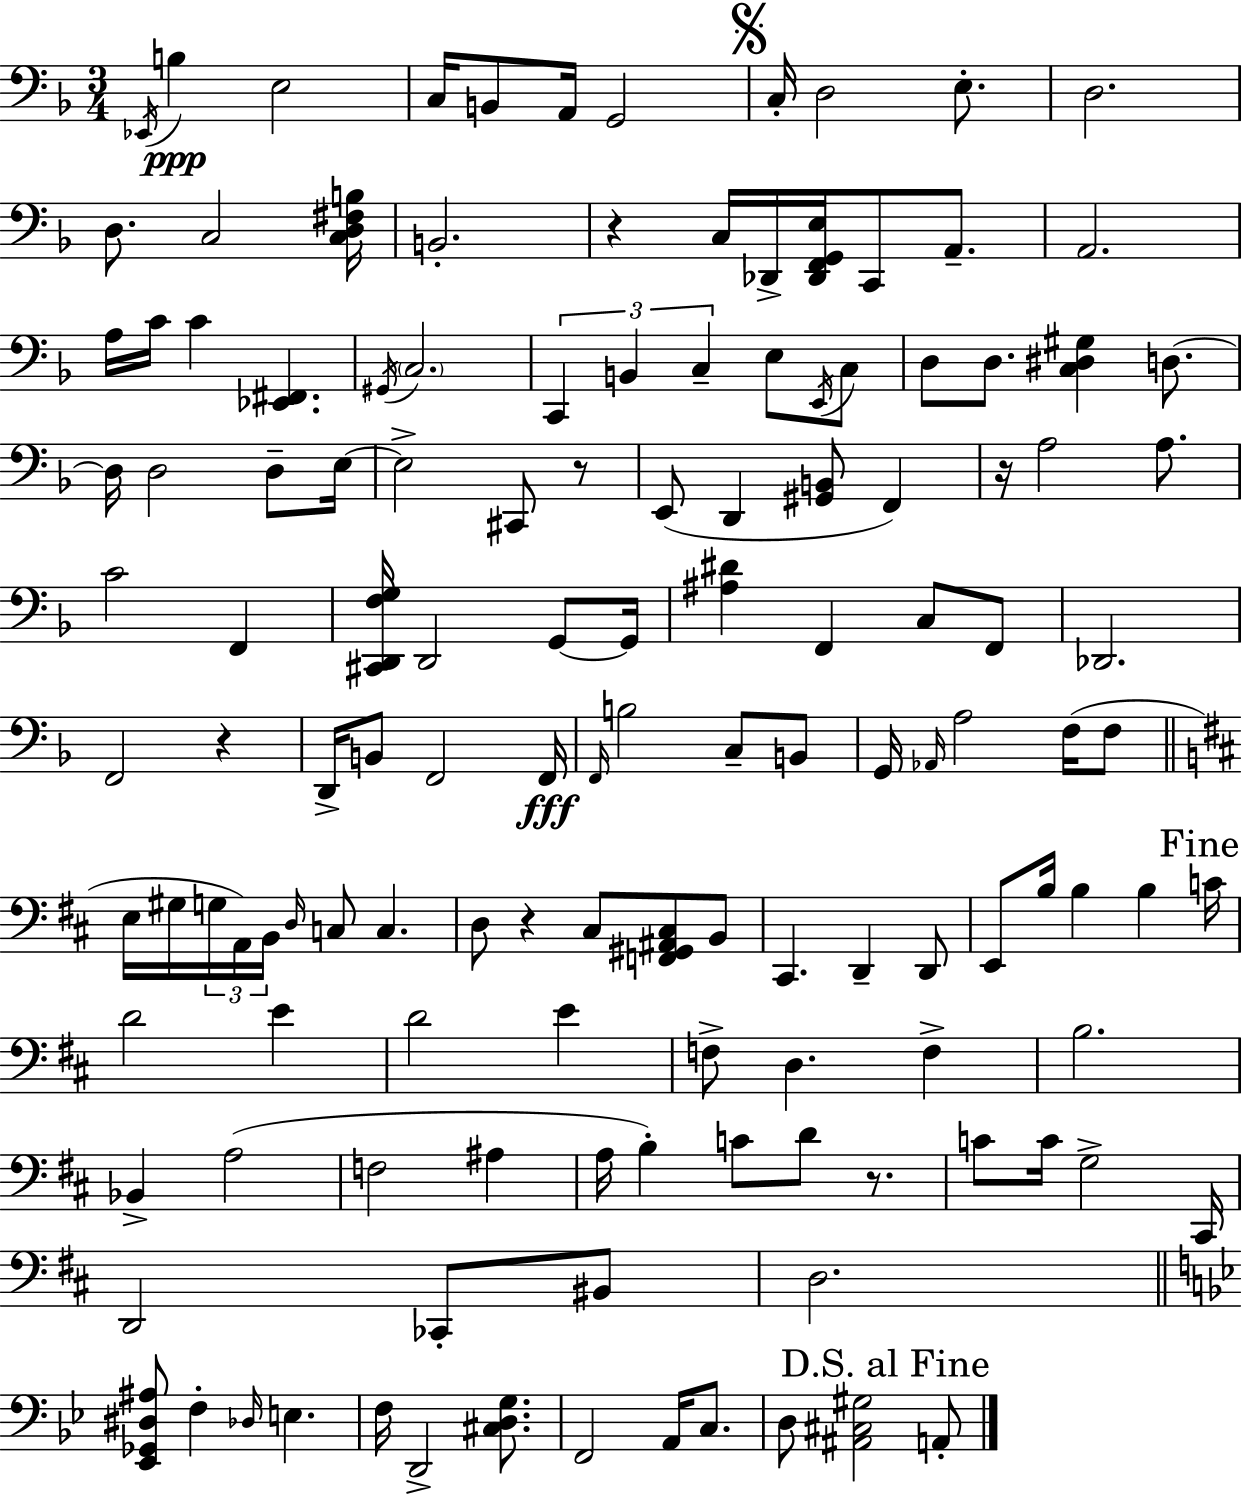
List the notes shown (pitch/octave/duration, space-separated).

{Eb2/s} B3/q E3/h C3/s B2/e A2/s G2/h C3/s D3/h E3/e. D3/h. D3/e. C3/h [C3,D3,F#3,B3]/s B2/h. R/q C3/s Db2/s [Db2,F2,G2,E3]/s C2/e A2/e. A2/h. A3/s C4/s C4/q [Eb2,F#2]/q. {G#2/s} C3/h. 3(C2/q B2/q C3/q) E3/e {E2/s} C3/e D3/e D3/e. [C3,D#3,G#3]/q D3/e. D3/s D3/h D3/e E3/s E3/h C#2/e R/e E2/e D2/q [G#2,B2]/e F2/q R/s A3/h A3/e. C4/h F2/q [C#2,D2,F3,G3]/s D2/h G2/e G2/s [A#3,D#4]/q F2/q C3/e F2/e Db2/h. F2/h R/q D2/s B2/e F2/h F2/s {F2/s} B3/h C3/e B2/e G2/s {Ab2/s} A3/h F3/s F3/e E3/s G#3/s 3(G3/s A2/s B2/s) {D3/s} C3/e C3/q. D3/e R/q C#3/e [F2,G#2,A#2,C#3]/e B2/e C#2/q. D2/q D2/e E2/e B3/s B3/q B3/q C4/s D4/h E4/q D4/h E4/q F3/e D3/q. F3/q B3/h. Bb2/q A3/h F3/h A#3/q A3/s B3/q C4/e D4/e R/e. C4/e C4/s G3/h C#2/s D2/h Cb2/e B#2/e D3/h. [Eb2,Gb2,D#3,A#3]/e F3/q {Db3/s} E3/q. F3/s D2/h [C#3,D3,G3]/e. F2/h A2/s C3/e. D3/e [A#2,C#3,G#3]/h A2/e